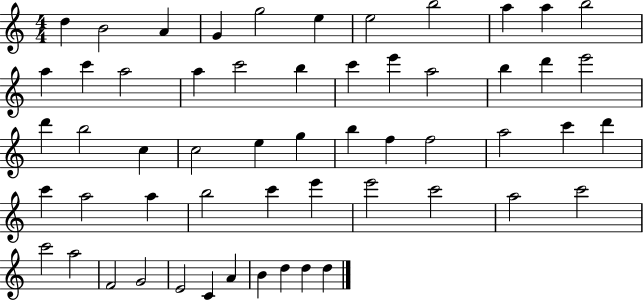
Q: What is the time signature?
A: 4/4